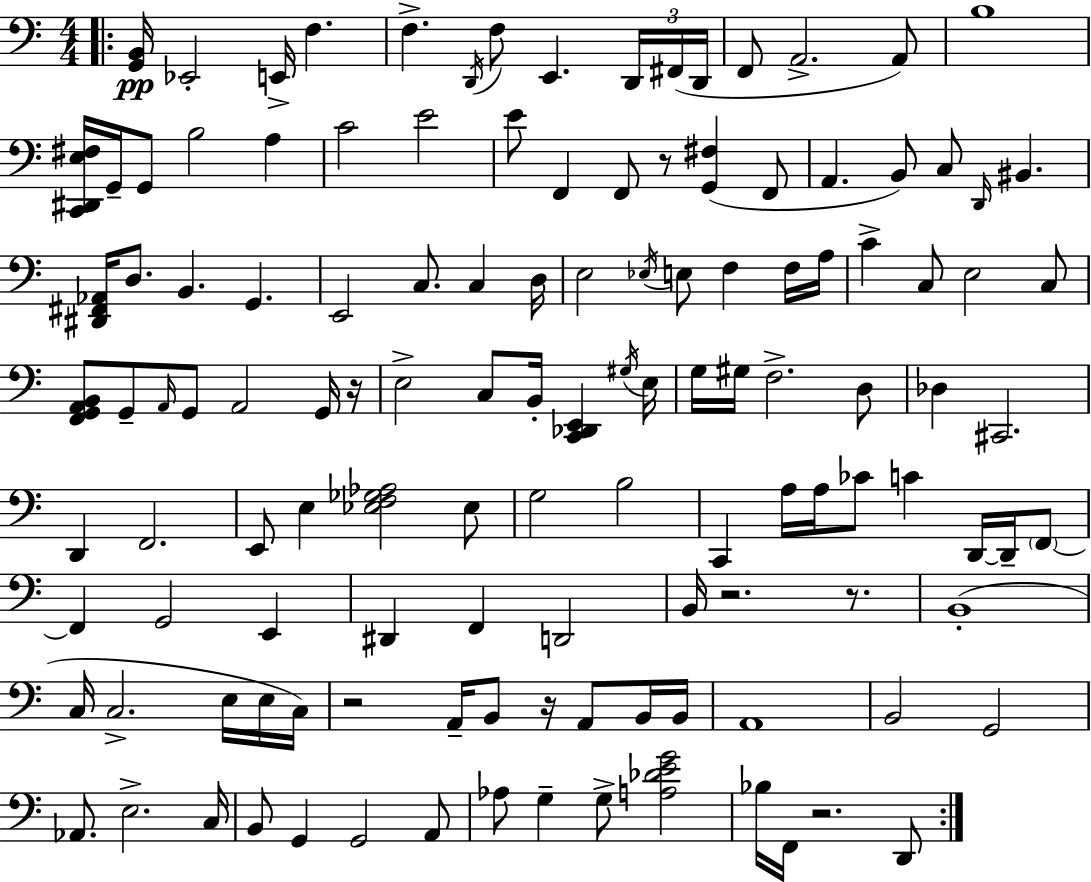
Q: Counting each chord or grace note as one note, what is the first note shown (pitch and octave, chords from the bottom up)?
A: [G2,B2]